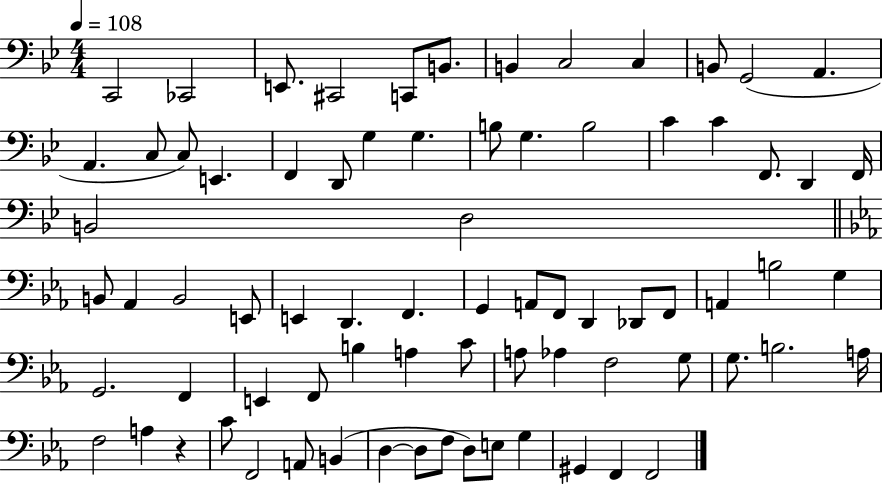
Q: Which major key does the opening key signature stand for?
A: Bb major